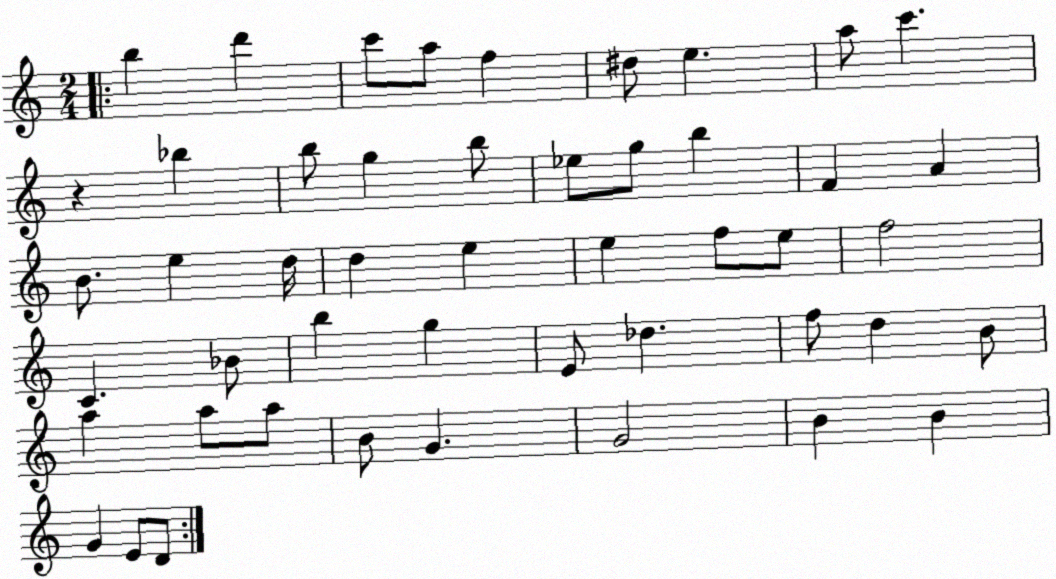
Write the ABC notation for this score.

X:1
T:
M:2/4
L:1/8
K:C
|: b2 d'2 | c' a f2 | ^d e3 | a c'3 |
z2 _b2 | b g2 b | _e g b2 | F2 A2 |
B3/2 e2 d/2 | d2 e2 | e2 f e | f4 |
C3 _B | b2 g2 | E _d3 | f d2 B |
a2 a a | B G3 | G4 | B2 B2 |
G2 E D :|